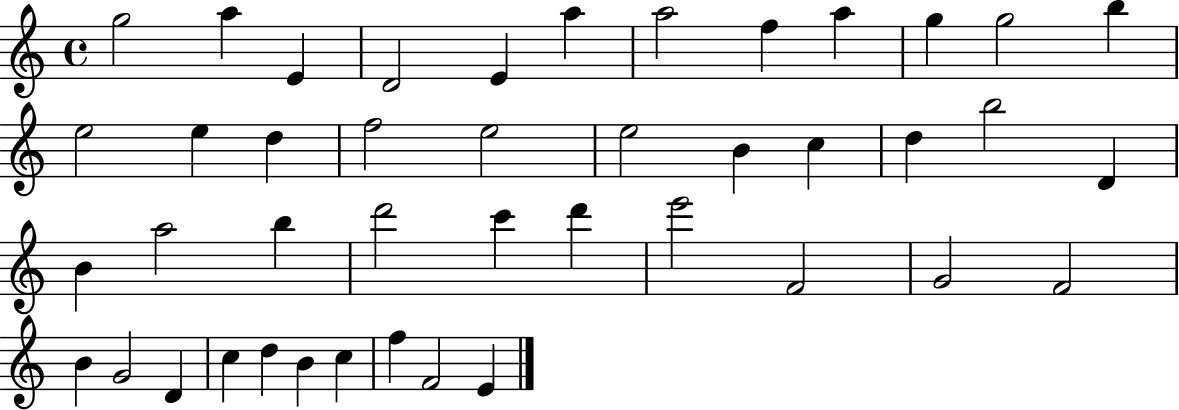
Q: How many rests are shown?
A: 0